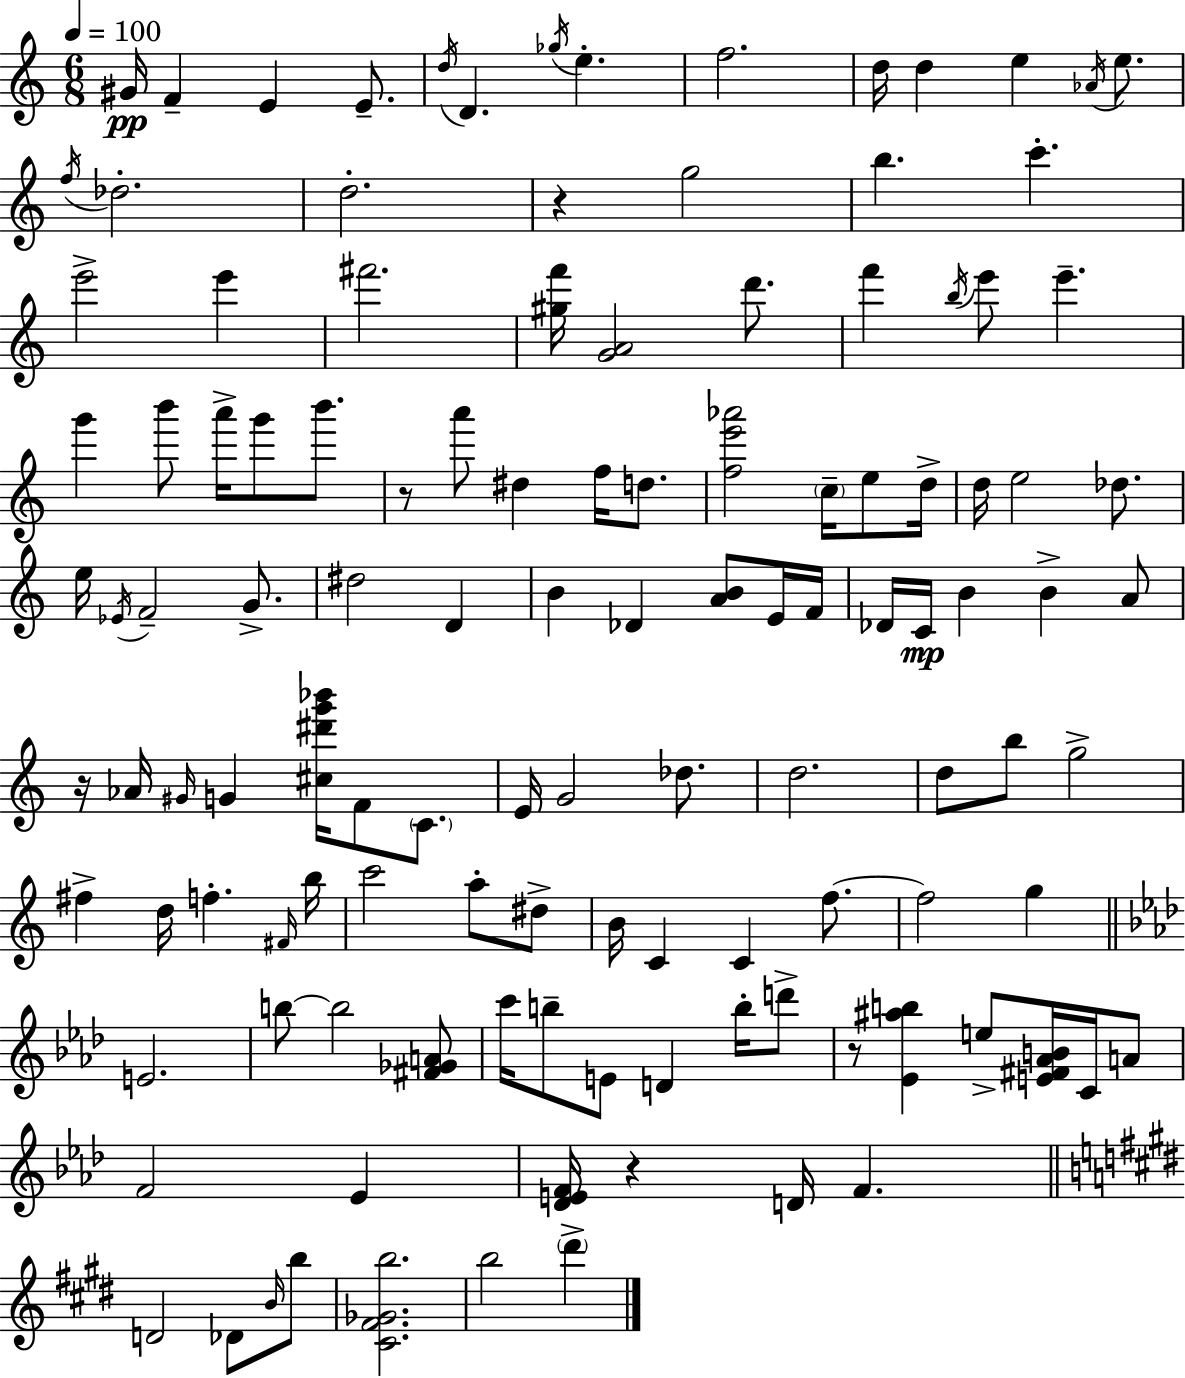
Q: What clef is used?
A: treble